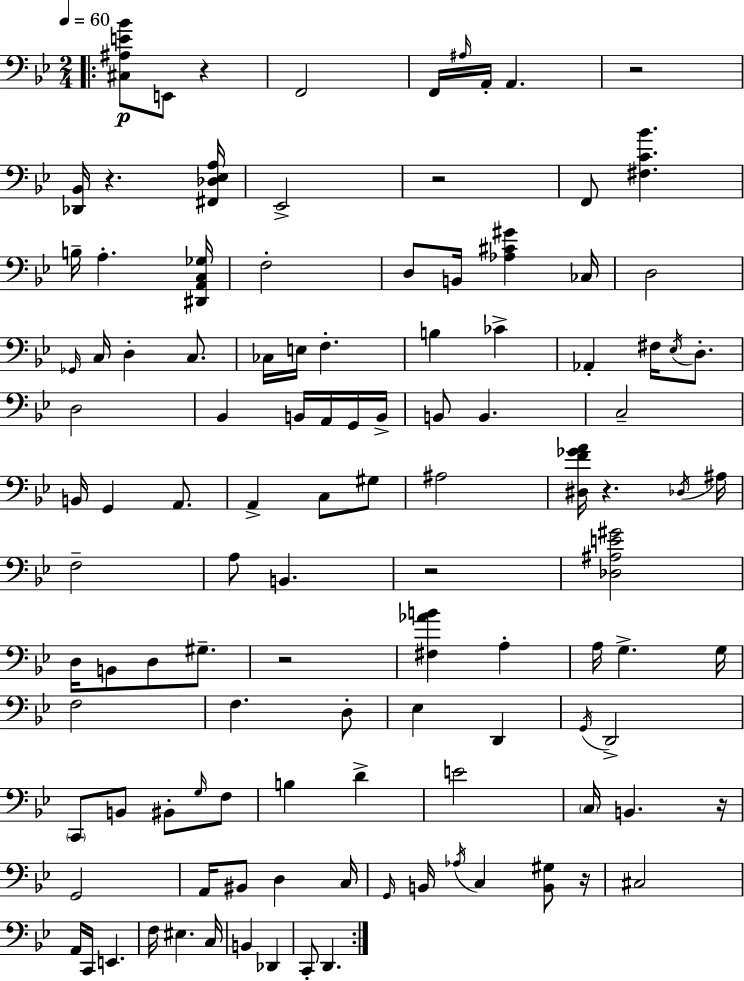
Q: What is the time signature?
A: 2/4